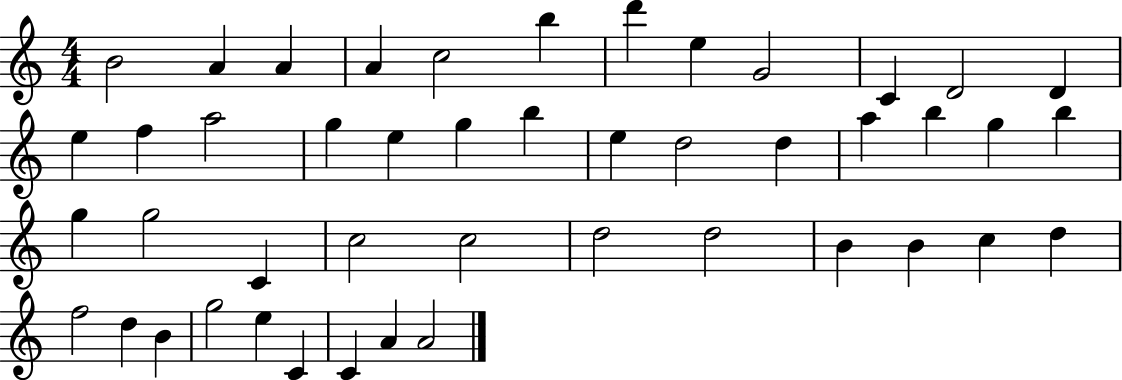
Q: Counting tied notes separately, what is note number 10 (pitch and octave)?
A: C4